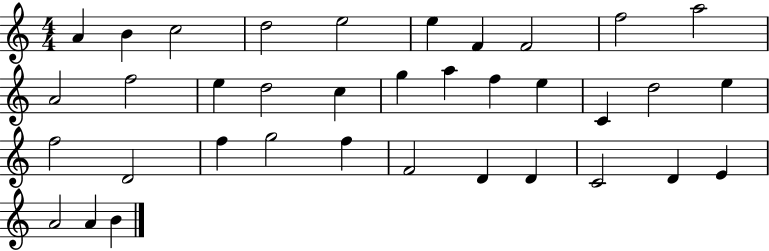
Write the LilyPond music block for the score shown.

{
  \clef treble
  \numericTimeSignature
  \time 4/4
  \key c \major
  a'4 b'4 c''2 | d''2 e''2 | e''4 f'4 f'2 | f''2 a''2 | \break a'2 f''2 | e''4 d''2 c''4 | g''4 a''4 f''4 e''4 | c'4 d''2 e''4 | \break f''2 d'2 | f''4 g''2 f''4 | f'2 d'4 d'4 | c'2 d'4 e'4 | \break a'2 a'4 b'4 | \bar "|."
}